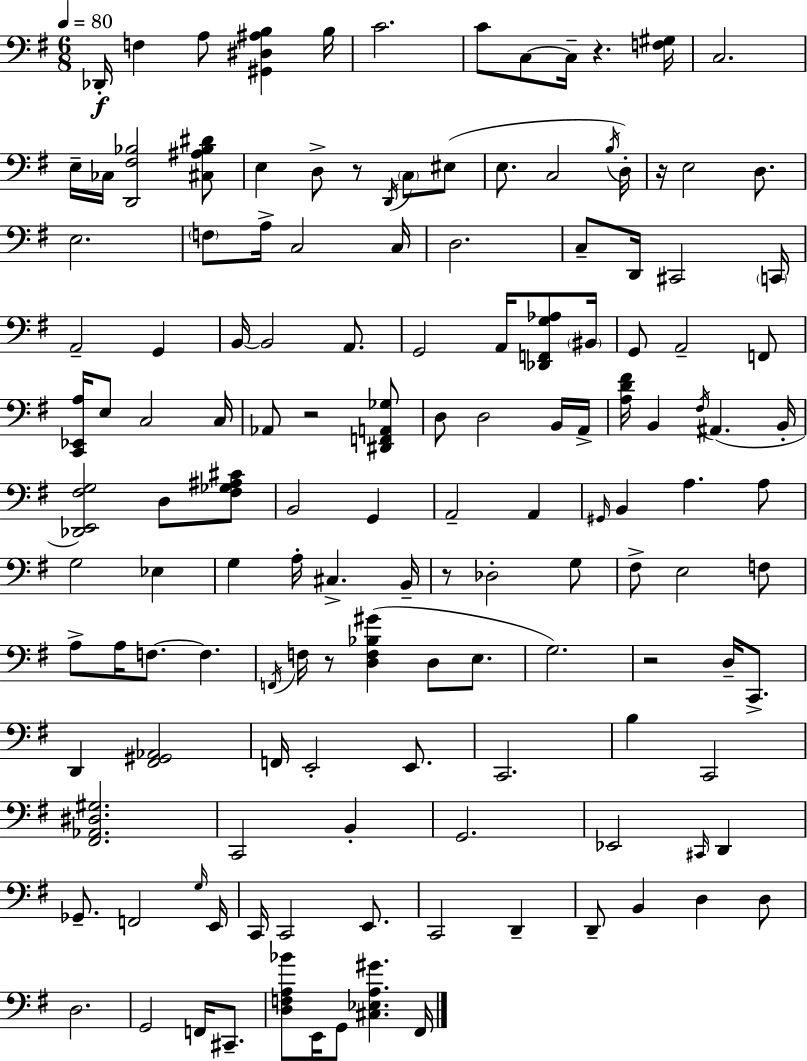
{
  \clef bass
  \numericTimeSignature
  \time 6/8
  \key g \major
  \tempo 4 = 80
  des,16-.\f f4 a8 <gis, dis ais b>4 b16 | c'2. | c'8 c8~ c16-- r4. <f gis>16 | c2. | \break e16-- ces16 <d, fis bes>2 <cis ais bes dis'>8 | e4 d8-> r8 \acciaccatura { d,16 } \parenthesize c8 eis8( | e8. c2 \acciaccatura { b16 }) d16-. | r16 e2 d8. | \break e2. | \parenthesize f8 a16-> c2 c16 | d2. | c8-- d,16 cis,2 \parenthesize c,16 | \break a,2-- g,4 | b,16~ b,2 a,8. | g,2 a,16 <des, f, g aes>8 \parenthesize bis,16 | g,8 a,2-- f,8 | \break <c, ees, a>16 e8 c2 c16 | aes,8 r2 <dis, f, a, ges>8 | d8 d2 b,16 a,16-> | <a d' fis'>16 b,4 \acciaccatura { fis16 } ais,4.( b,16-. | \break <des, e, fis g>2) d8 <fis ges ais cis'>8 | b,2 g,4 | a,2-- a,4 | \grace { gis,16 } b,4 a4. a8 | \break g2 ees4 | g4 a16-. cis4.-> b,16-- | r8 des2-. g8 | fis8-> e2 f8 | \break a8-> a16 f8.~ f4. | \acciaccatura { f,16 } f16 r8 <d f bes gis'>4( d8 e8. | g2.) | r2 d16-- c,8.-> | \break d,4 <fis, gis, aes,>2 | f,16 e,2-. e,8. | c,2. | b4 c,2 | \break <fis, aes, dis gis>2. | c,2 b,4-. | g,2. | ees,2 \grace { cis,16 } d,4 | \break ges,8.-- f,2 \grace { g16 } e,16 | c,16 c,2 e,8. | c,2 d,4-- | d,8-- b,4 d4 d8 | \break d2. | g,2 f,16 cis,8.-- | <d f a bes'>8 e,16 g,8 <cis ees a gis'>4. fis,16 | \bar "|."
}